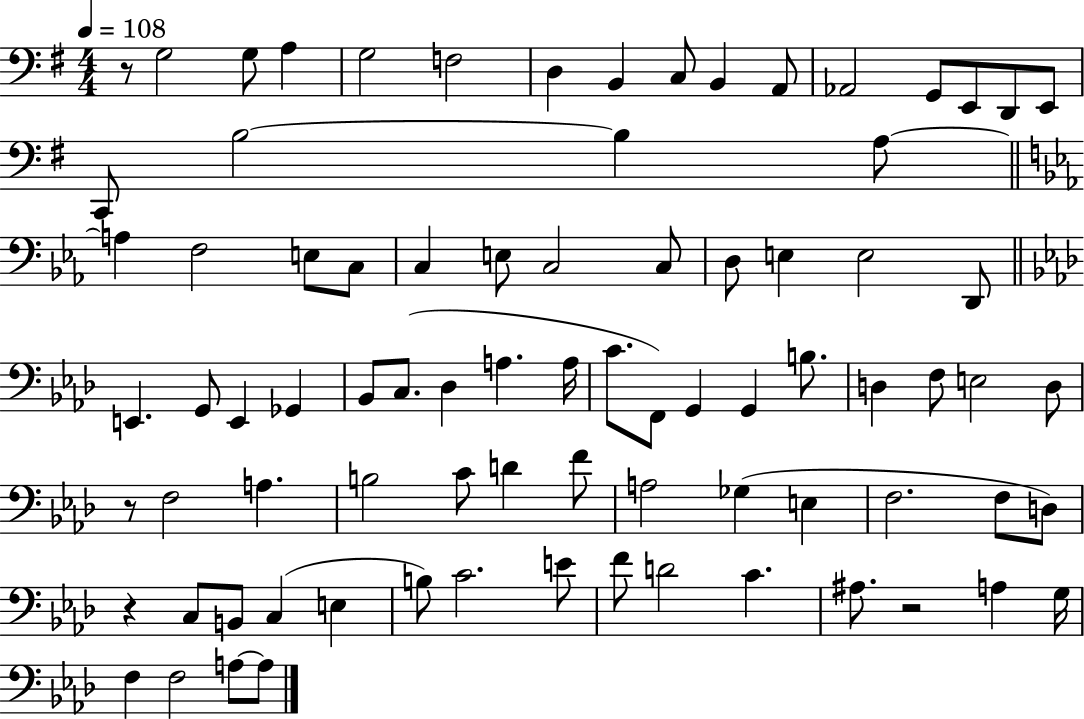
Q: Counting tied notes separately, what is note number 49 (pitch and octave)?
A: D3